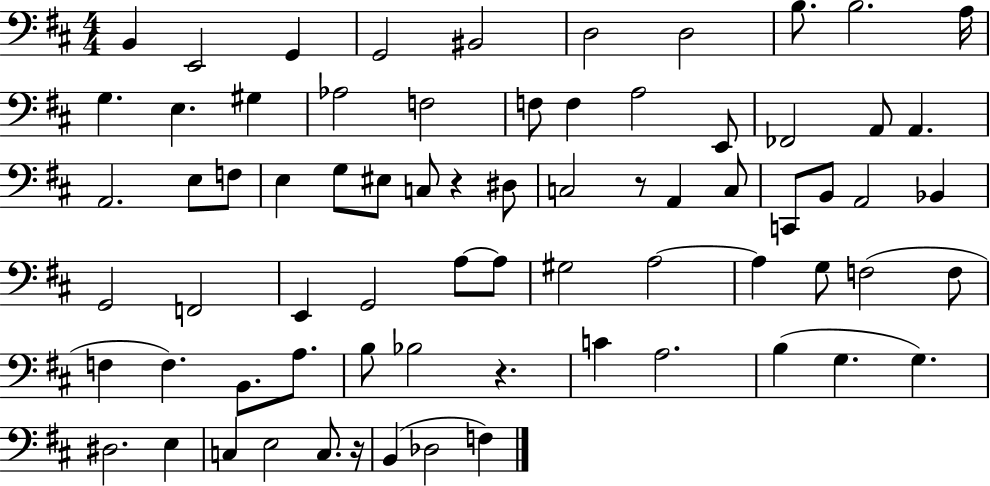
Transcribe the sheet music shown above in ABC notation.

X:1
T:
M:4/4
L:1/8
K:D clef=bass
B,,2 E,,4 G,,2 | G,,4 ^B,,4 | D,4 D,4 | B,3/2 B,6 A,/2 |
G,3 E,3 ^G,2 | _A,4 =F,4 | =F, =F,2 A,4 E,, | _F,,4 A,, A,,3 |
A,,6 E, =F, | E,2 G, ^E, =C, z2 ^D, | =C,4 z A,,2 =C, | =C,, B,, A,,4 _B,,2 |
G,,4 =F,,4 | E,,2 G,,4 A,- A, | ^G,4 A,4- | A,2 G, (=F,4 =F, |
=F,2 =F,3) B,,3/2 A,3/2 | B, _B,4 z3 | =C2 A,6 | (B,2 G,3 G,3) |
^D,6 E,2 | =C,2 E,4 =C,3/2 z/2 | (B,,2 _D,4 =F,2) |]